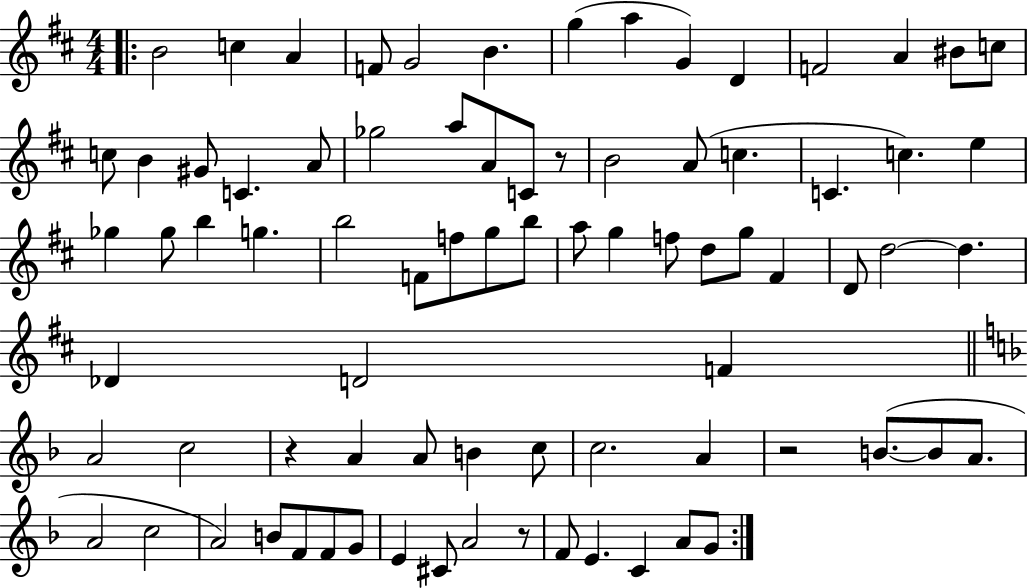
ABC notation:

X:1
T:
M:4/4
L:1/8
K:D
|: B4 =c2 A2 | =F G4 B3 | (g2 a2 G2) D2 | =F4 A2 ^B =c |
=c B2 ^G =C3 A | _g4 a A =C z | B4 (A =c3 | =C3 =c3) e2 |
_g2 _g b2 =g3 | b4 =F =f g b | a g2 =f d g ^F2 | D d4- d3 |
_D2 =D4 =F2 ||
K:F
A4 c4 | z2 A2 A =B2 c | c6 A2 | z4 (=B3/2- =B A3/2 |
A4 c4 | A4) =B F F G | E2 ^C A4 z | F E3 C2 A G :|